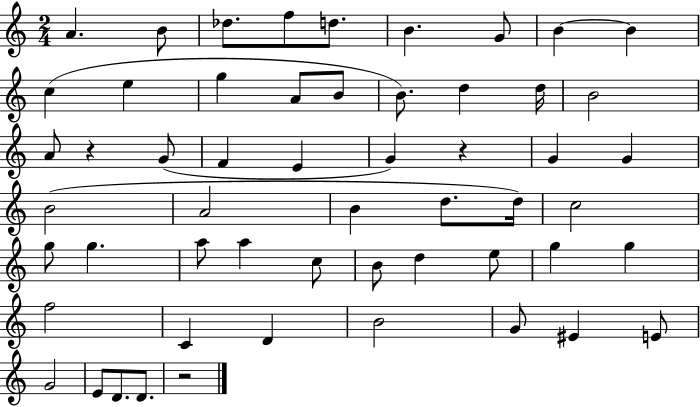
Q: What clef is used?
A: treble